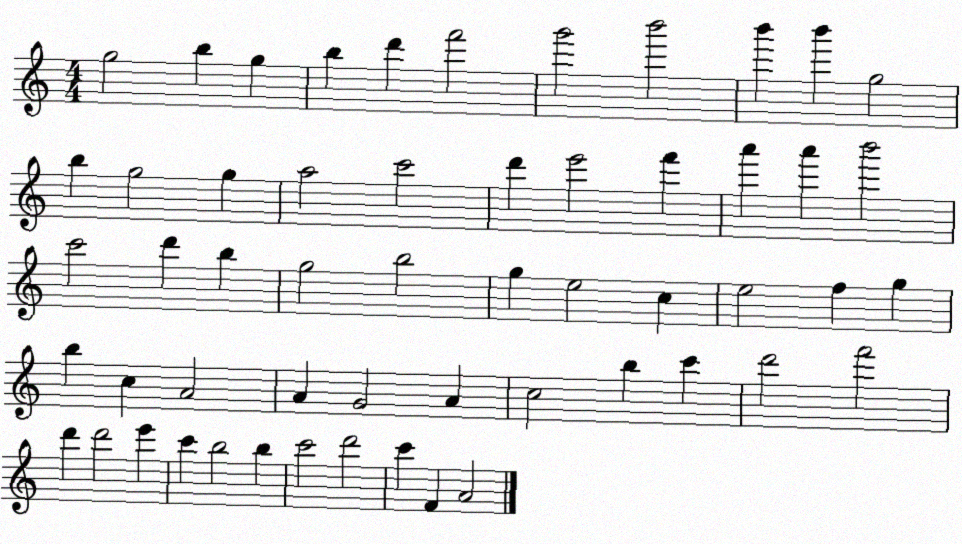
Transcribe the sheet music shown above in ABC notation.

X:1
T:
M:4/4
L:1/8
K:C
g4 b2 g2 | b2 d'2 f'4 | g'4 b'4 | b'2 b'2 g4 |
b2 g4 g2 | a4 c'4 | d'2 e'4 f'2 | a'2 a'2 b'4 |
c'4 d'2 b2 | g4 b4 | g2 e4 c2 | e4 f2 g2 |
b2 c2 A4 | A2 G4 A2 | c4 b2 c'2 | d'4 f'4 |
d'2 d'4 e'2 | c'2 b4 b2 | c'4 d'4 | c'2 F2 A4 |]